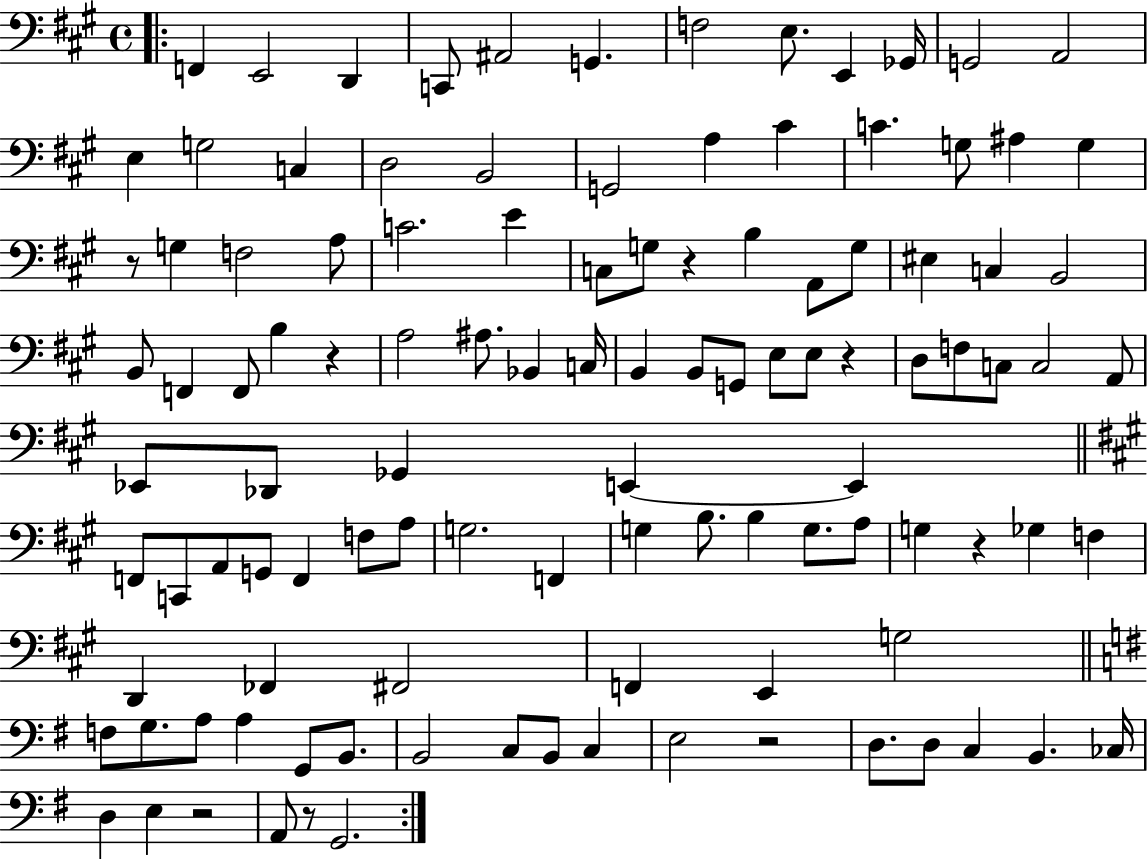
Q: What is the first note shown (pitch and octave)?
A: F2